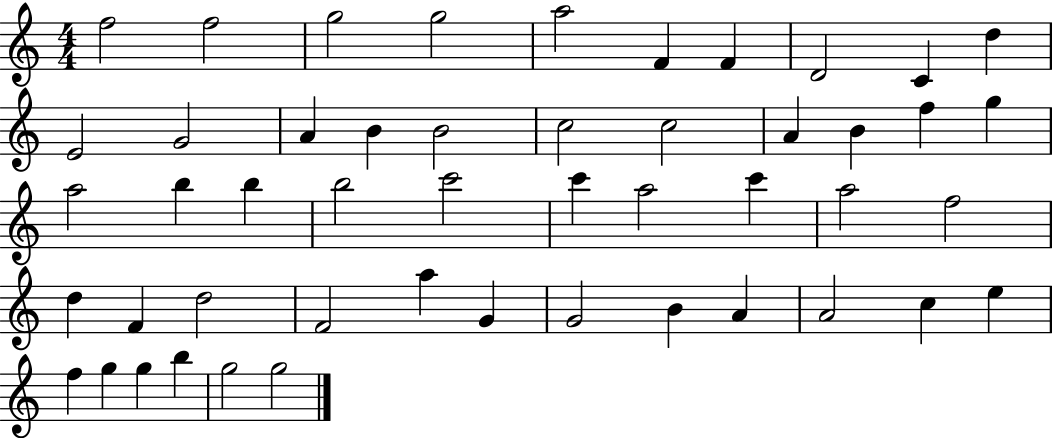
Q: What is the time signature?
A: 4/4